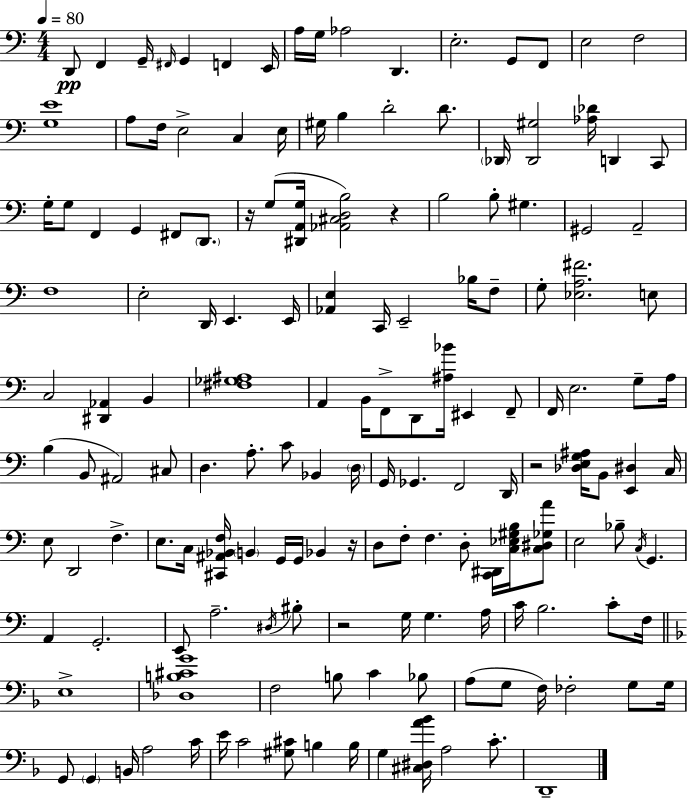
{
  \clef bass
  \numericTimeSignature
  \time 4/4
  \key c \major
  \tempo 4 = 80
  d,8\pp f,4 g,16-- \grace { fis,16 } g,4 f,4 e,16 | a16 g16 aes2 d,4. | e2.-. g,8 f,8 | e2 f2 | \break <g e'>1 | a8 f16 e2-> c4 e16 | gis16 b4 d'2-. d'8. | \parenthesize des,16 <des, gis>2 <aes des'>16 d,4 c,8 | \break g16-. g8 f,4 g,4 fis,8 \parenthesize d,8. | r16 g8( <dis, a, g>16 <aes, cis d b>2) r4 | b2 b8-. gis4. | gis,2 a,2-- | \break f1 | e2-. d,16 e,4. e,16 | <aes, e>4 c,16 e,2-- bes16 f8-- | g8-. <ees a fis'>2. e8 | \break c2 <dis, aes,>4 b,4 | <fis ges ais>1 | a,4 b,16 f,8-> d,8 <ais bes'>16 eis,4 f,8-- | f,16 e2. g8-- a16 | \break b4( b,8 ais,2) cis8 | d4. a8.-. c'8 bes,4 \parenthesize d16 | g,16 ges,4. f,2 d,16 | r2 <des e g ais>16 b,8 <e, dis>4 c16 | \break e8 d,2 f4.-> | e8. c16 <cis, ais, bes, f>16 \parenthesize b,4 g,16 g,16 bes,4 r16 | d8 f8-. f4. d8-. <c, dis,>16 <c ees gis b>16 <c dis ges a'>8 | e2 bes8-- \acciaccatura { c16 } g,4. | \break a,4 g,2.-. | e,8 a2.-- \acciaccatura { dis16 } bis8-. | r2 g16 g4. a16 | c'16 b2. c'8-. f16 | \break \bar "||" \break \key f \major e1-> | <des b cis' g'>1 | f2 b8 c'4 bes8 | a8( g8 f16) fes2-. g8 g16 | \break g,8 \parenthesize g,4 b,16 a2 c'16 | e'16 c'2 <gis cis'>8 b4 b16 | g4 <cis dis a' bes'>16 a2 c'8.-. | d,1-- | \break \bar "|."
}